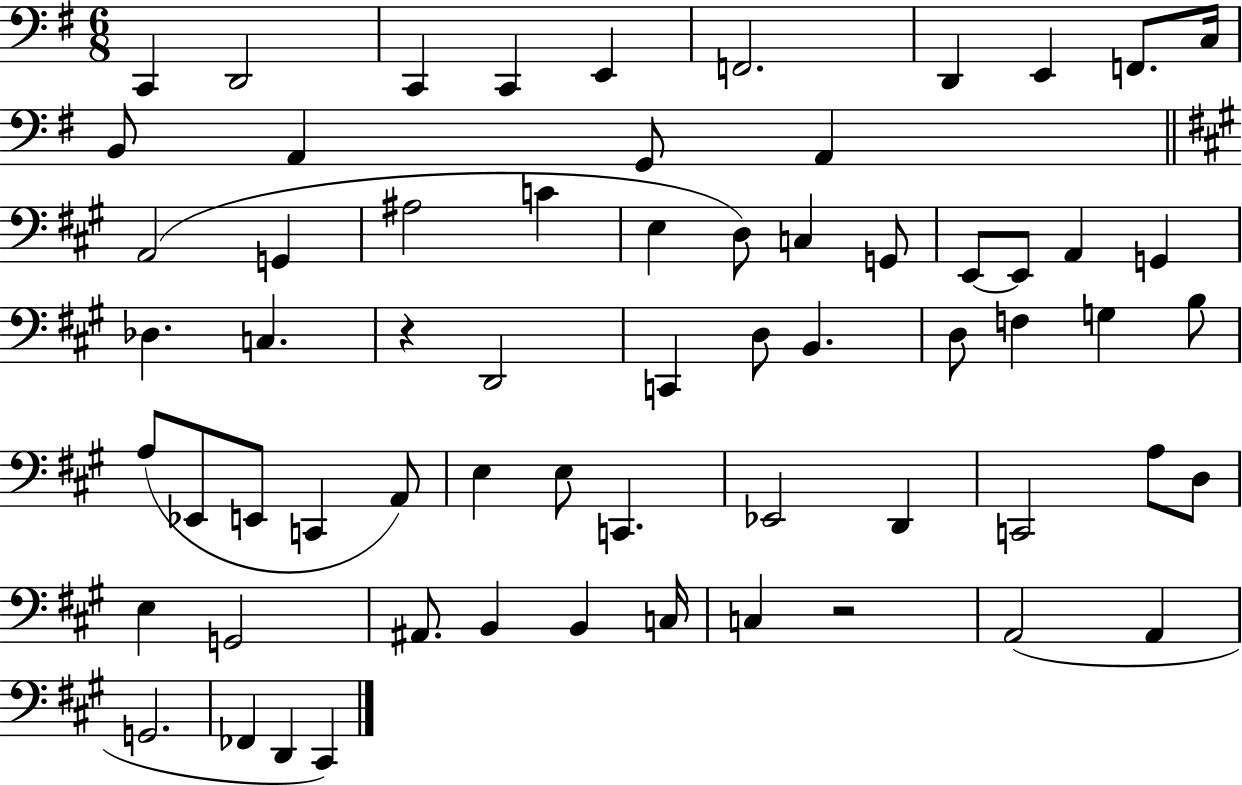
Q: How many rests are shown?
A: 2